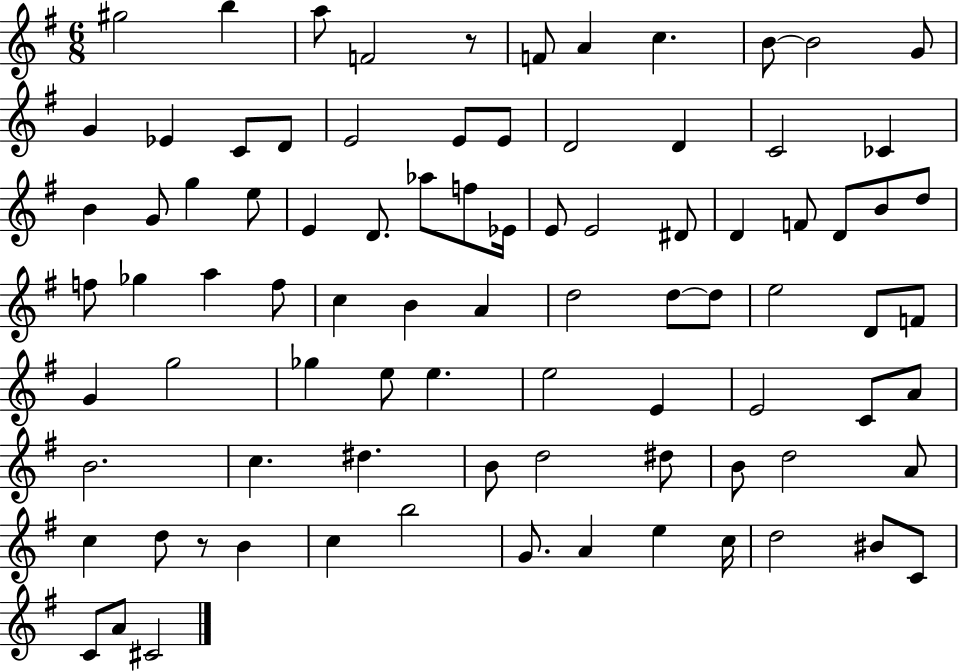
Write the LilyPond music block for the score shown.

{
  \clef treble
  \numericTimeSignature
  \time 6/8
  \key g \major
  gis''2 b''4 | a''8 f'2 r8 | f'8 a'4 c''4. | b'8~ b'2 g'8 | \break g'4 ees'4 c'8 d'8 | e'2 e'8 e'8 | d'2 d'4 | c'2 ces'4 | \break b'4 g'8 g''4 e''8 | e'4 d'8. aes''8 f''8 ees'16 | e'8 e'2 dis'8 | d'4 f'8 d'8 b'8 d''8 | \break f''8 ges''4 a''4 f''8 | c''4 b'4 a'4 | d''2 d''8~ d''8 | e''2 d'8 f'8 | \break g'4 g''2 | ges''4 e''8 e''4. | e''2 e'4 | e'2 c'8 a'8 | \break b'2. | c''4. dis''4. | b'8 d''2 dis''8 | b'8 d''2 a'8 | \break c''4 d''8 r8 b'4 | c''4 b''2 | g'8. a'4 e''4 c''16 | d''2 bis'8 c'8 | \break c'8 a'8 cis'2 | \bar "|."
}